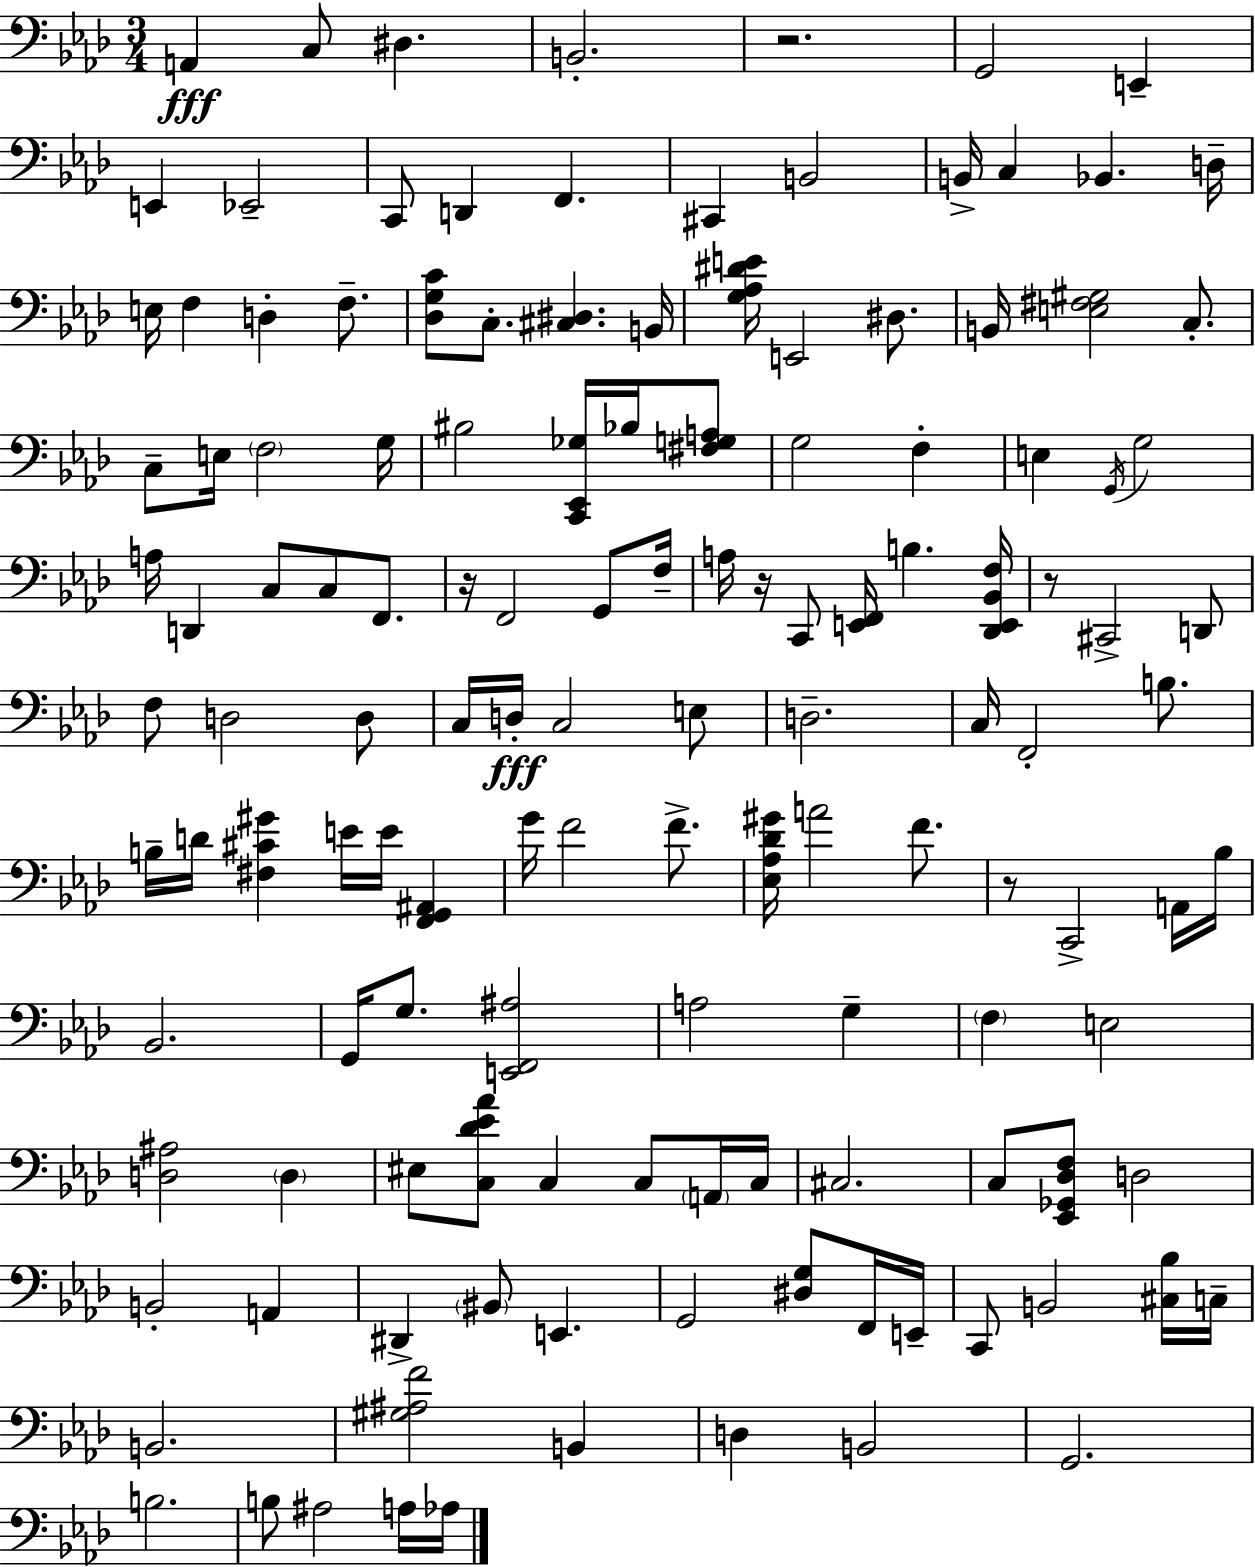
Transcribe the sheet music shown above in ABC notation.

X:1
T:
M:3/4
L:1/8
K:Fm clef=bass
!fff!=A,,2 C, ^D,3 | .=B,,6 | z6 | G,,4 !tenuto!=E,,2 |
=E,,2 !tenuto!_E,,4 | C,, =D,,2 F,,3 | ^C,,2 =B,,4 | !accent!=B,,/2 C,2 _B,,3 !tenuto!=D,/2 |
=E,/2 F,2 .=D,2 !tenuto!F,3/2 | [D,G,C] .C,3/2 [^C,^D,]3 =B,,/2 | [G,A,^D=E]/2 =E,,4 ^D,3/2 | =B,,/2 [=E,^F,^G,]4 .C,3/2 |
!tenuto!C, =E,/2 F,4 G,/2 | ^B,4 [C,,E,,_G,]/2 _B,/2 [^F,=G,=A,] | G,4 .F,2 | =E,2 {/G,,/2} G,4 |
=A,/2 =D,,2 C, C, F,,3/2 | z/2 F,,4 G,, !tenuto!F,/2 | =A,/2 z/2 C,, [=E,,F,,]/2 =B,3 [D,,=E,,_B,,F,]/2 | z !accent!^C,,4 =D,, |
F, =D,4 =D, | C,/2 !fff!.=D,/2 C,4 =E, | !tenuto!=D,6 | C,/2 .F,,4 =B,3/2 |
!tenuto!=B,/2 =D/2 [^F,^C^G]2 =E/2 =E/2 [=F,,=G,,^A,,]2 | G/2 F4 !accent!F3/2 | [E,A,D^G]/2 =A4 F3/2 | z !accent!C,,4 =A,,/2 B,/2 |
B,,6 | G,,/2 G,3/2 [=E,,F,,^A,]4 | =A,4 !tenuto!G,2 | F,2 =E,4 |
[=D,^A,]4 =D,2 | ^E, [C,D_EA] C,2 C, =A,,/2 C,/2 | ^C,6 | C, [E,,_G,,D,F,] =D,4 |
.=B,,4 =A,,2 | !accent!^D,,2 ^B,, =E,,3 | G,,4 [^D,G,] F,,/2 !tenuto!=E,,/2 | C,, =B,,4 [^C,_B,]/2 !tenuto!=C,/2 |
=B,,6 | [^G,^A,F]4 =B,,2 | =D,2 =B,,4 | G,,6 |
=B,6 | =B, ^A,4 =A,/2 _A,/2 |]